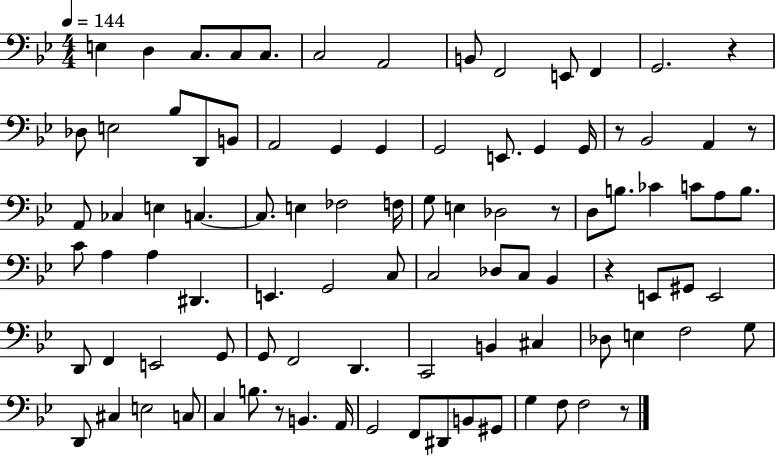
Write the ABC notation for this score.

X:1
T:
M:4/4
L:1/8
Q:1/4=144
K:Bb clef=bass
=E,2 D,2 C,3/2 C, C,3/2 | C,4 A,,4 | =B,, F,,4 =E,, F,,2 | G,,6 z2 |
_D, =E,4 B, =D,, =B,, | A,,4 G,,2 G,,2 | G,,4 =E,,3/2 G,,2 G,,/2 | z B,,4 A,,2 z |
A,, _C,2 =E,2 =C,3- | C,3/2 =E,2 _F,4 =F,/2 | G, =E,2 _D,4 z | D, =B,3/2 _C2 =C A, =B,3/2 |
C A,2 A,2 ^D,,3 | =E,,3 G,,4 C, | C,4 _D, C, B,,2 | z2 =E,, ^G,, =E,,4 |
D,, F,,2 =E,,4 G,, | G,, F,,4 D,,3 | C,,4 =B,,2 ^C,2 | _D, =E,2 F,4 G, |
D,, ^C,2 =E,4 =C, | C,2 =B,3/2 z =B,,3 A,,/2 | G,,4 F,, ^D,, =B,, ^G,, | G,2 F, F,4 z |]